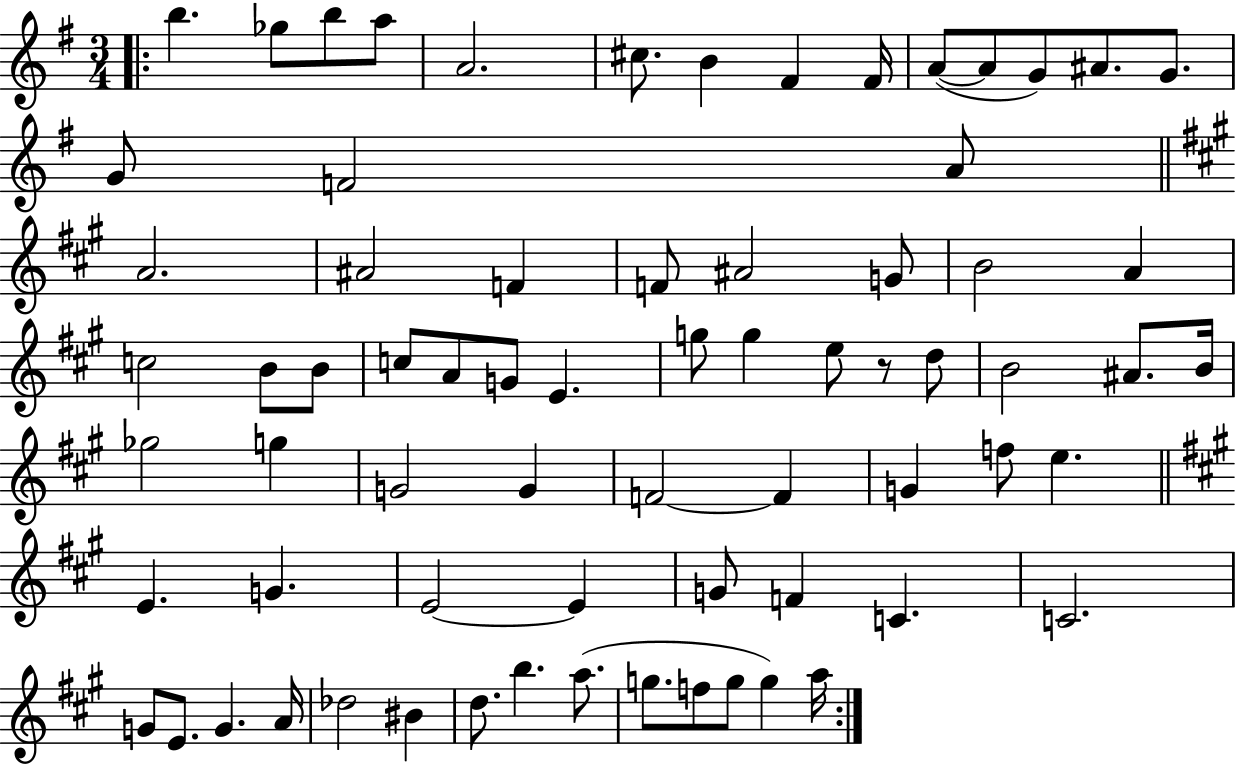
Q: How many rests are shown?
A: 1